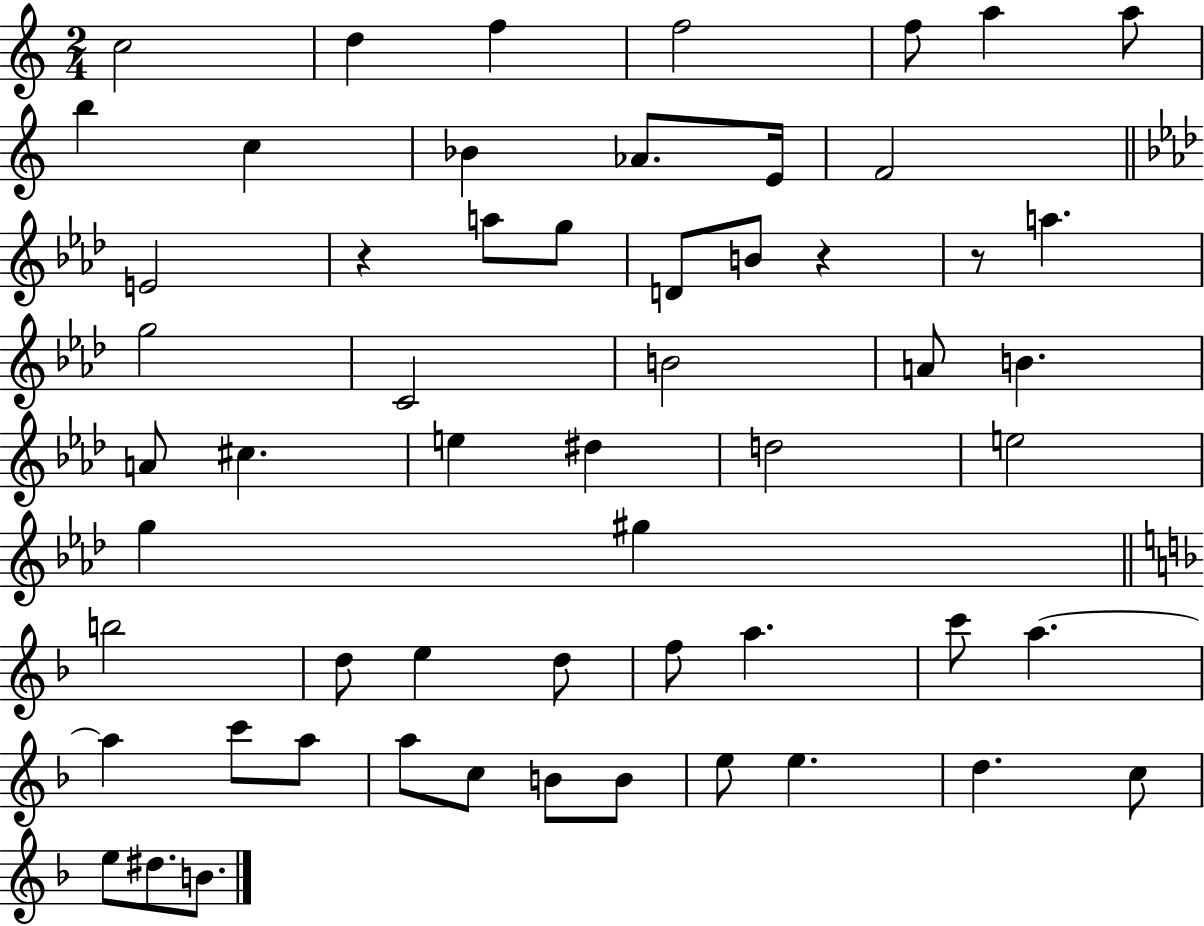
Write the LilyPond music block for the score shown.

{
  \clef treble
  \numericTimeSignature
  \time 2/4
  \key c \major
  c''2 | d''4 f''4 | f''2 | f''8 a''4 a''8 | \break b''4 c''4 | bes'4 aes'8. e'16 | f'2 | \bar "||" \break \key f \minor e'2 | r4 a''8 g''8 | d'8 b'8 r4 | r8 a''4. | \break g''2 | c'2 | b'2 | a'8 b'4. | \break a'8 cis''4. | e''4 dis''4 | d''2 | e''2 | \break g''4 gis''4 | \bar "||" \break \key f \major b''2 | d''8 e''4 d''8 | f''8 a''4. | c'''8 a''4.~ | \break a''4 c'''8 a''8 | a''8 c''8 b'8 b'8 | e''8 e''4. | d''4. c''8 | \break e''8 dis''8. b'8. | \bar "|."
}